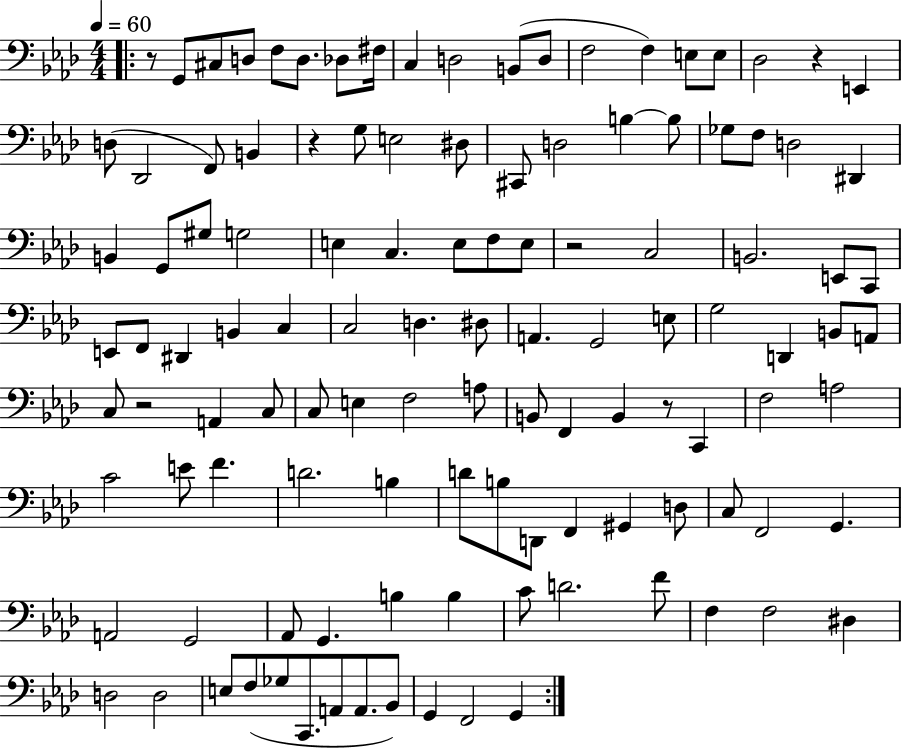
X:1
T:
M:4/4
L:1/8
Q:1/4=60
K:Ab clef=bass
|: z G,, ^C, =D, F, =D,3/2 _D, ^F,/2 | C,2 =D,4 (=B,, =D, | F,4 F,2) =E, =E, | D,4 z2 =E,,2 |
(=D, _D,,4 F,,) =B,,2 | z2 G, =E,4 ^D, | ^C,, =D,4 =B,2- =B, | _G, F, =D,4 ^D,,2 |
=B,,2 G,, ^G, =G,4 | =E,2 C,3 =E, F, =E, | z4 C,4 | =B,,6 =E,, C,, |
=E,, F,, ^D,,2 =B,,2 C,2 | C,4 =D,3 ^D, | =A,,3 G,,4 =E, | G,4 =D,,2 =B,, =A,, |
C, z4 =A,,2 C, | C, =E,2 F,4 =A, | =B,, F,,2 =B,,2 z C,,2 | F,4 =A,4 |
C4 =E F3 | =D6 =B,2 | =D =B, =D,, F,,2 ^G,,2 =D, | C, F,,4 G,,3 |
=A,,4 G,,4 | A,, G,,3 =B,2 =B,2 | C =D6 F | F,2 F,4 ^D,2 |
=D,4 =D,4 | =E, (F, _G, C,,3/2 =A,, =A,,3/2 B,,) | G,,2 F,,4 G,,2 :|